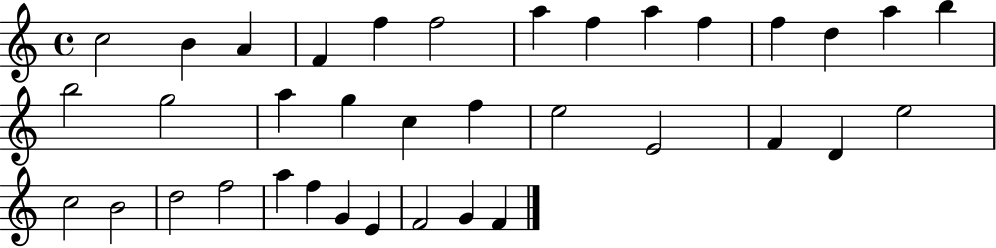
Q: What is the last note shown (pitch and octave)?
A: F4